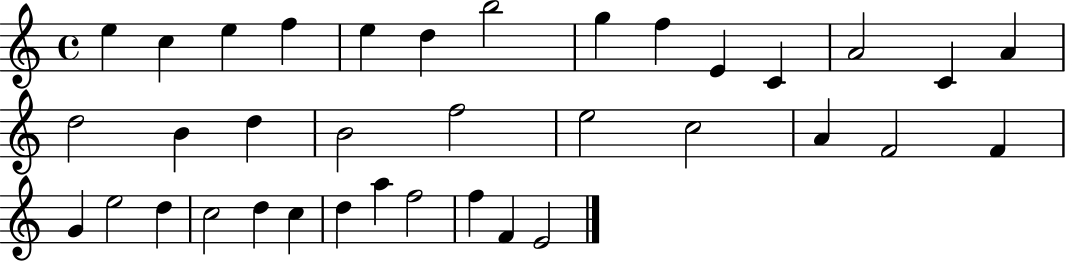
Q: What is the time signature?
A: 4/4